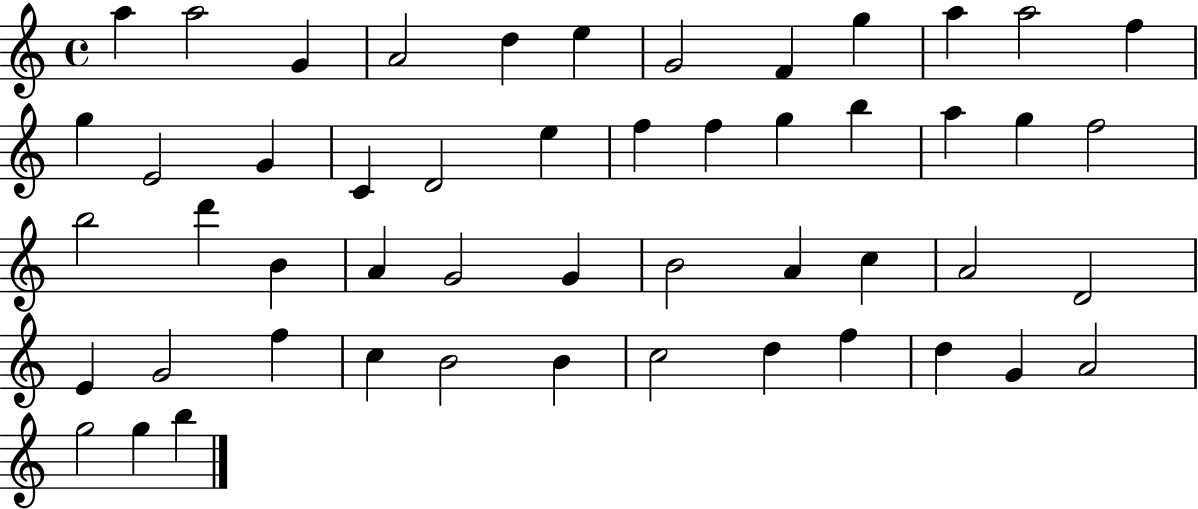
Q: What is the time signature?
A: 4/4